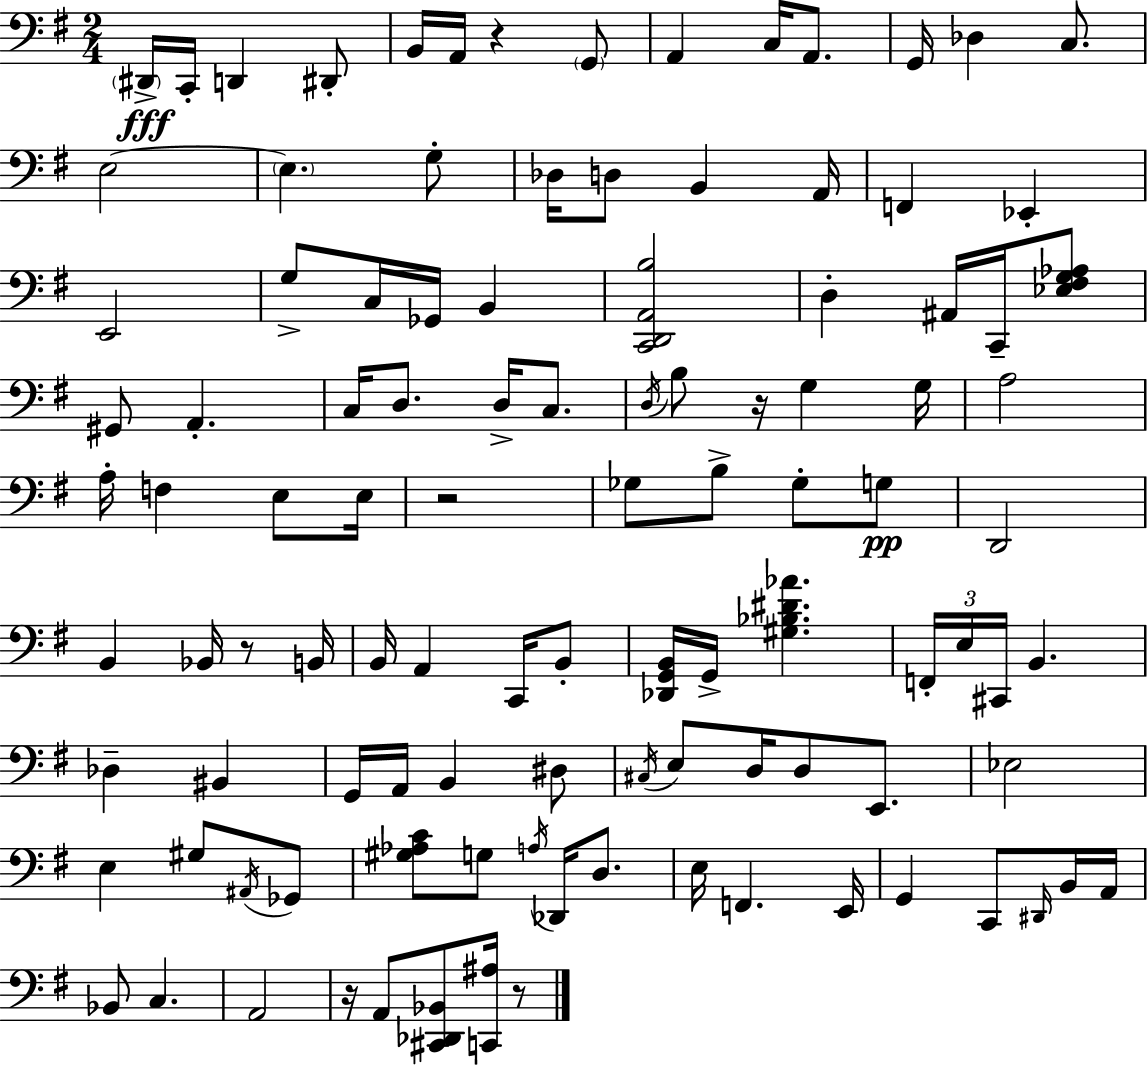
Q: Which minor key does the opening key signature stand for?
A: E minor